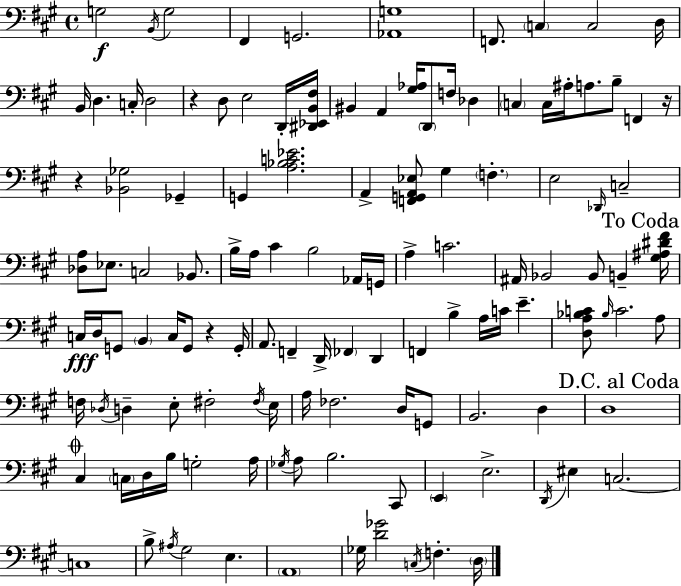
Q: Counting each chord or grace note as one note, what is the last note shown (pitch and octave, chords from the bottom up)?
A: D3